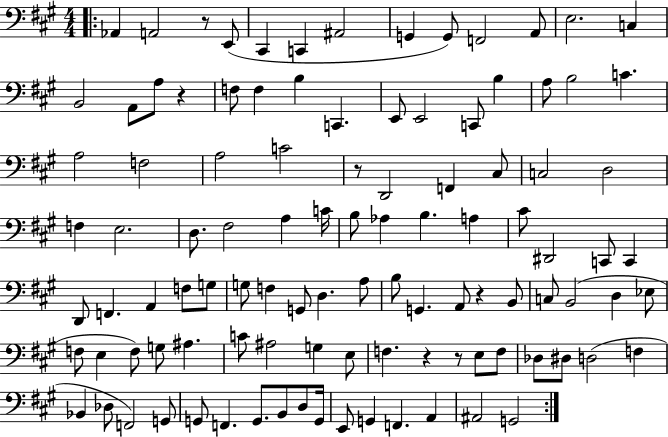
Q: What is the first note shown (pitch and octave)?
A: Ab2